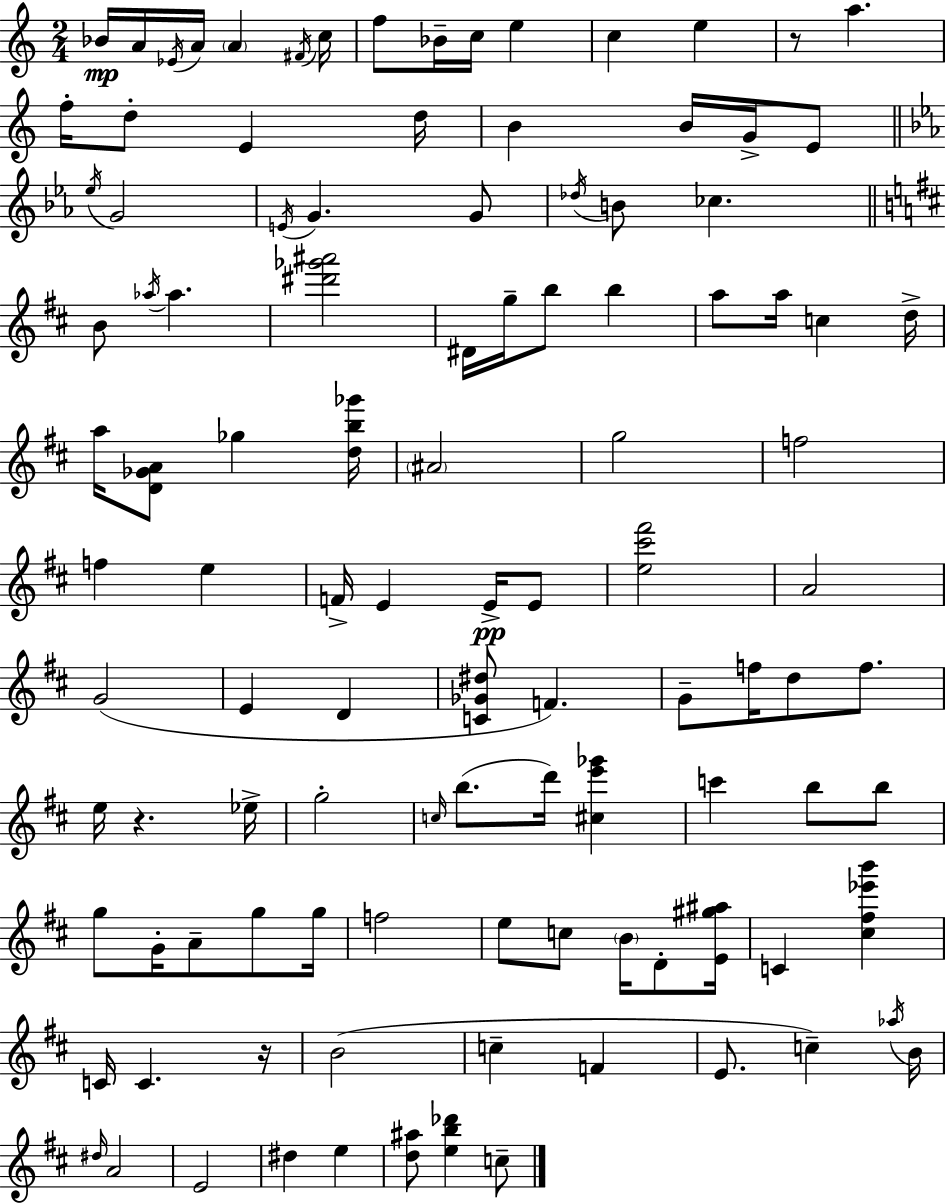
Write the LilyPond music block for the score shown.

{
  \clef treble
  \numericTimeSignature
  \time 2/4
  \key a \minor
  bes'16\mp a'16 \acciaccatura { ees'16 } a'16 \parenthesize a'4 \acciaccatura { fis'16 } c''16 | f''8 bes'16-- c''16 e''4 | c''4 e''4 | r8 a''4. | \break f''16-. d''8-. e'4 d''16 | b'4 b'16 g'16-> e'8 | \bar "||" \break \key ees \major \acciaccatura { ees''16 } g'2 | \acciaccatura { e'16 } g'4. g'8 | \acciaccatura { des''16 } b'8 ces''4. | \bar "||" \break \key b \minor b'8 \acciaccatura { aes''16 } aes''4. | <dis''' ges''' ais'''>2 | dis'16 g''16-- b''8 b''4 | a''8 a''16 c''4 d''16-> | \break a''16 <d' ges' a'>8 ges''4 <d'' b'' ges'''>16 | \parenthesize ais'2 | g''2 | f''2 | \break f''4 e''4 | f'16-> e'4 e'16->\pp e'8 | <e'' cis''' fis'''>2 | a'2 | \break g'2( | e'4 d'4 | <c' ges' dis''>8 f'4.) | g'8-- f''16 d''8 f''8. | \break e''16 r4. ees''16-> | g''2-. | \grace { c''16 }( b''8. d'''16) <cis'' e''' ges'''>4 | c'''4 b''8 b''8 | \break g''8 g'16-. a'8-- g''8 g''16 | f''2 | e''8 c''8 \parenthesize b'16 d'8-. <e' gis'' ais''>16 | c'4 <cis'' fis'' ees''' b'''>4 | \break c'16 c'4. r16 | b'2( | c''4-- f'4 | e'8. c''4--) \acciaccatura { aes''16 } b'16 | \break \grace { dis''16 } a'2 | e'2 | dis''4 e''4 | <d'' ais''>8 <e'' b'' des'''>4 c''8-- | \break \bar "|."
}